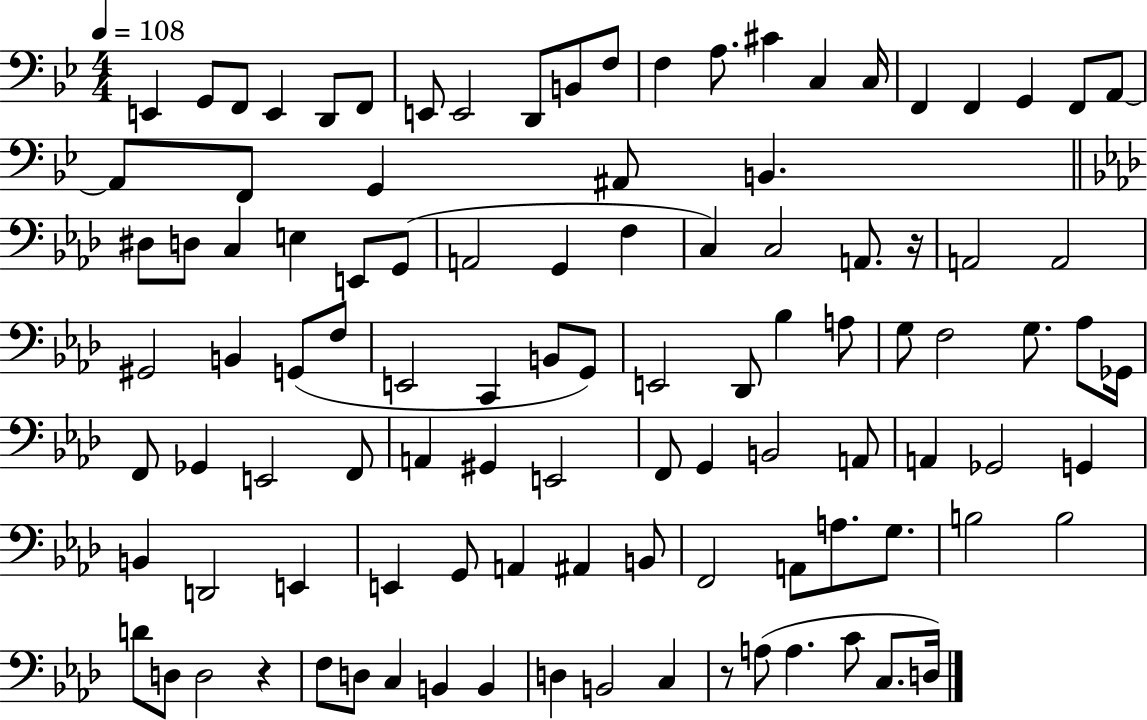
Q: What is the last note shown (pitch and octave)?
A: D3